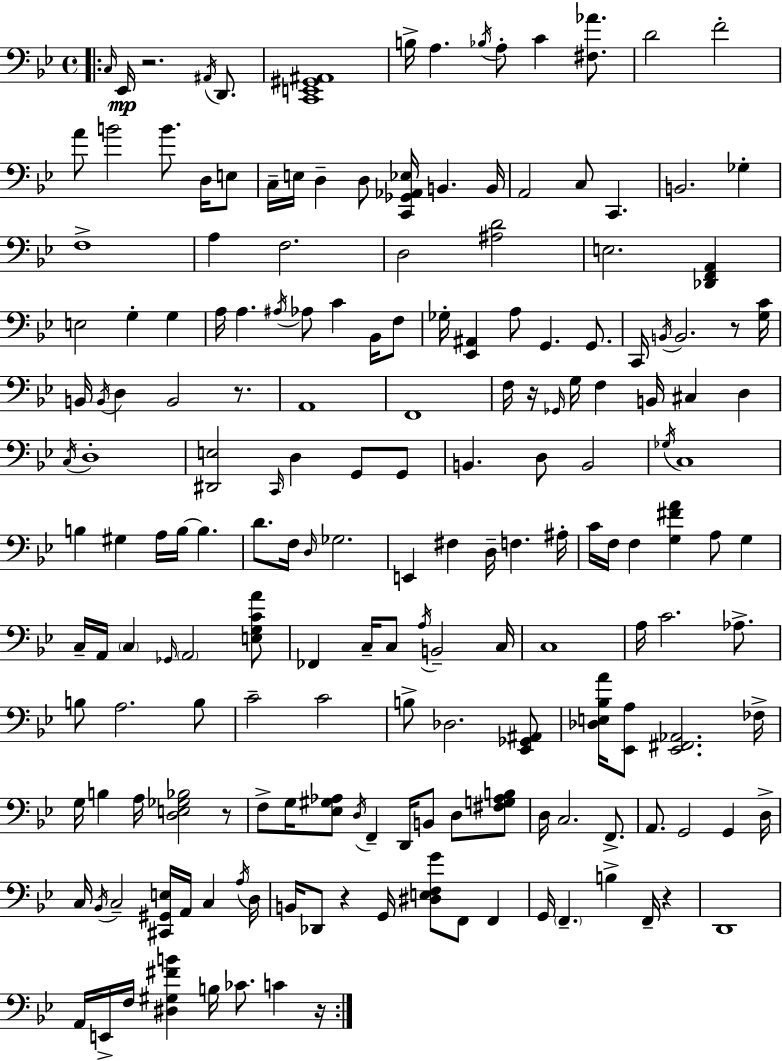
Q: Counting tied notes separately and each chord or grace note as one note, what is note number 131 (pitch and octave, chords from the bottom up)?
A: B3